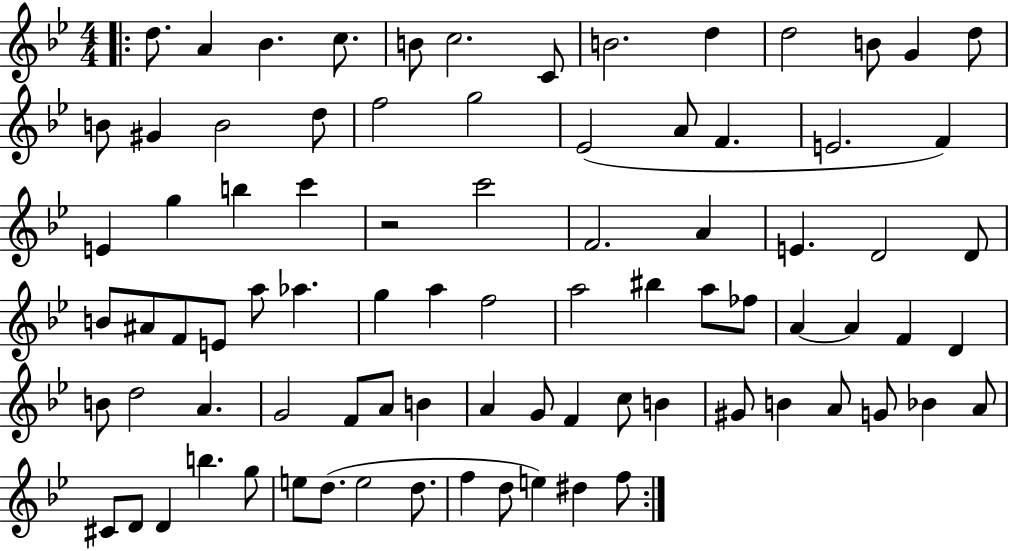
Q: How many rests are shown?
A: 1